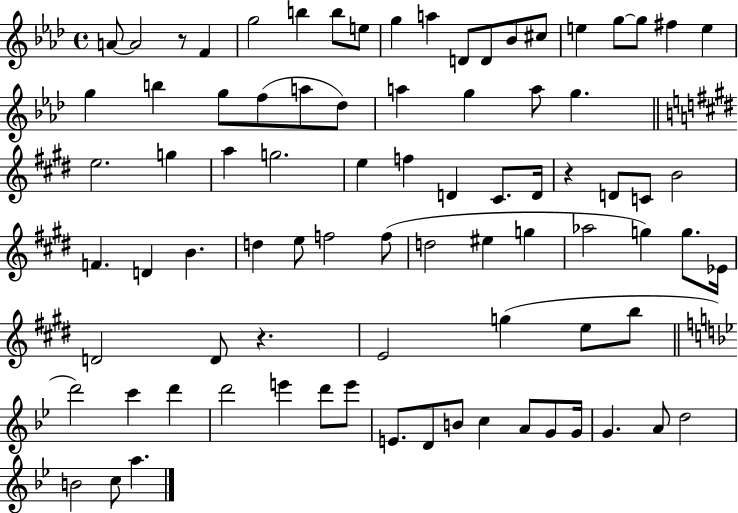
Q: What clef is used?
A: treble